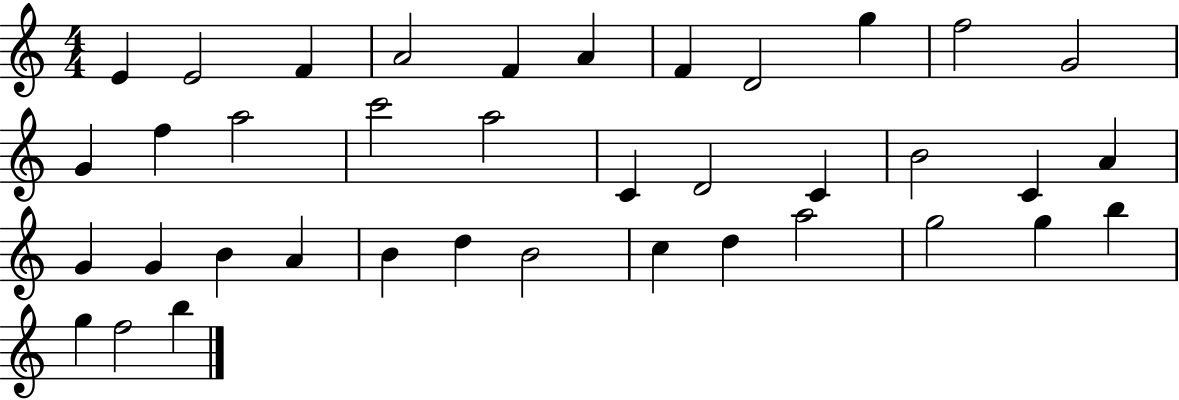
X:1
T:
M:4/4
L:1/8
K:C
E2 E4 F2 | A4 F2 A2 | F2 D4 g2 | f4 G4 |
G2 f2 a4 | c'4 a4 | C2 D4 C2 | B4 C2 A2 |
G2 G2 B2 A2 | B2 d2 B4 | c2 d2 a4 | g4 g2 b2 |
g2 f4 b2 |]